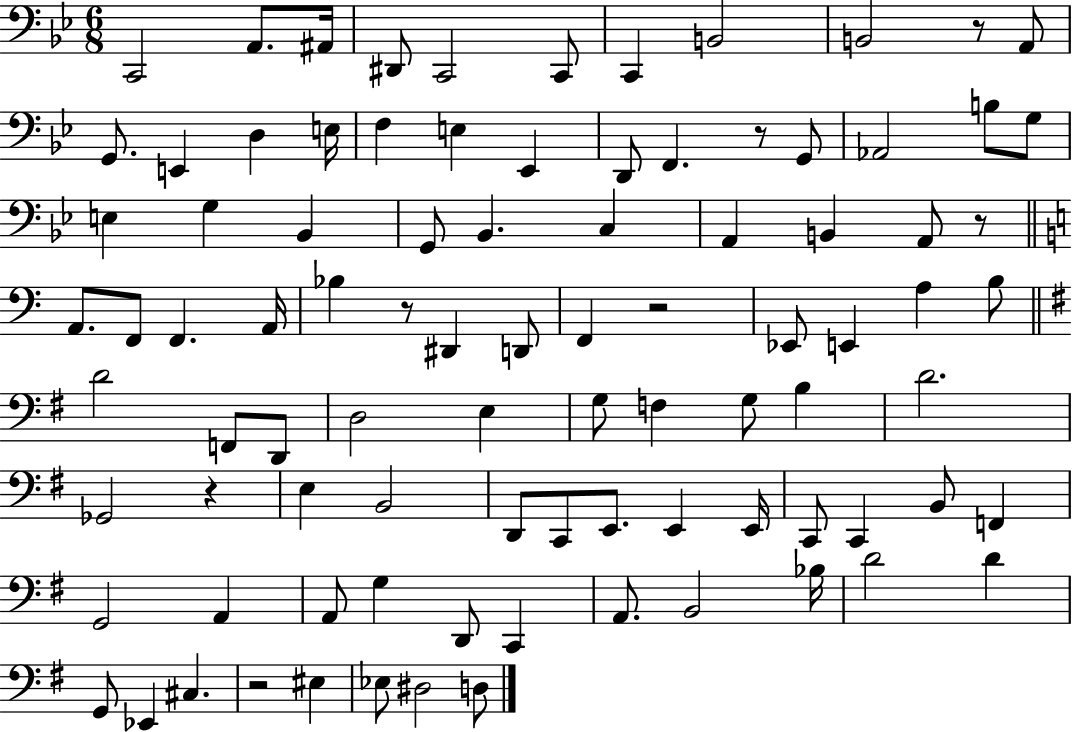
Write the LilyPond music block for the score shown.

{
  \clef bass
  \numericTimeSignature
  \time 6/8
  \key bes \major
  c,2 a,8. ais,16 | dis,8 c,2 c,8 | c,4 b,2 | b,2 r8 a,8 | \break g,8. e,4 d4 e16 | f4 e4 ees,4 | d,8 f,4. r8 g,8 | aes,2 b8 g8 | \break e4 g4 bes,4 | g,8 bes,4. c4 | a,4 b,4 a,8 r8 | \bar "||" \break \key c \major a,8. f,8 f,4. a,16 | bes4 r8 dis,4 d,8 | f,4 r2 | ees,8 e,4 a4 b8 | \break \bar "||" \break \key e \minor d'2 f,8 d,8 | d2 e4 | g8 f4 g8 b4 | d'2. | \break ges,2 r4 | e4 b,2 | d,8 c,8 e,8. e,4 e,16 | c,8 c,4 b,8 f,4 | \break g,2 a,4 | a,8 g4 d,8 c,4 | a,8. b,2 bes16 | d'2 d'4 | \break g,8 ees,4 cis4. | r2 eis4 | ees8 dis2 d8 | \bar "|."
}